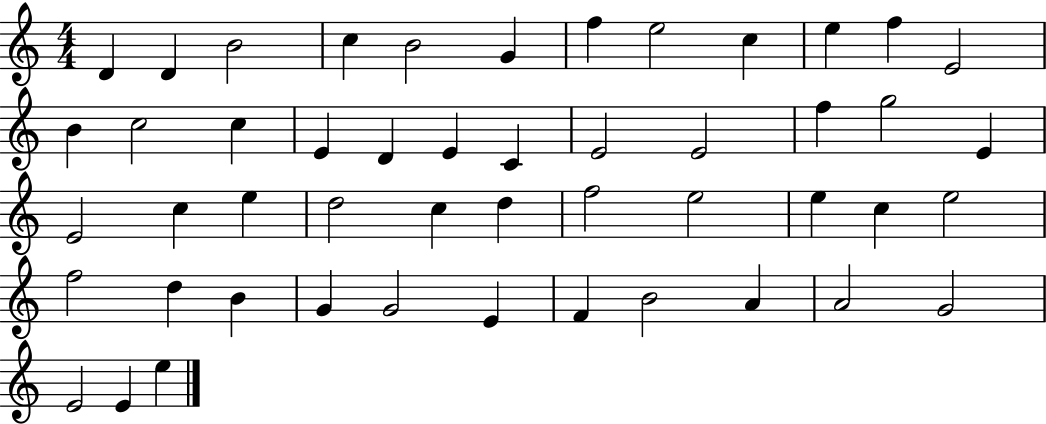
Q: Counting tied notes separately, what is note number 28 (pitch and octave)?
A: D5